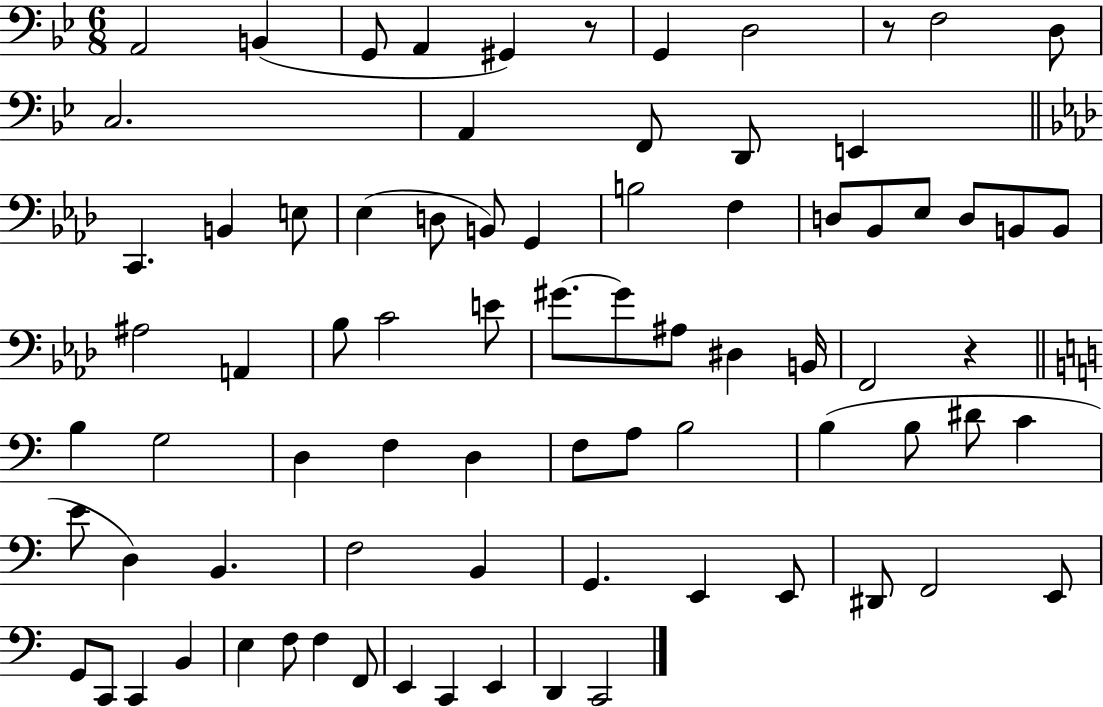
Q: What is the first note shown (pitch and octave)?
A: A2